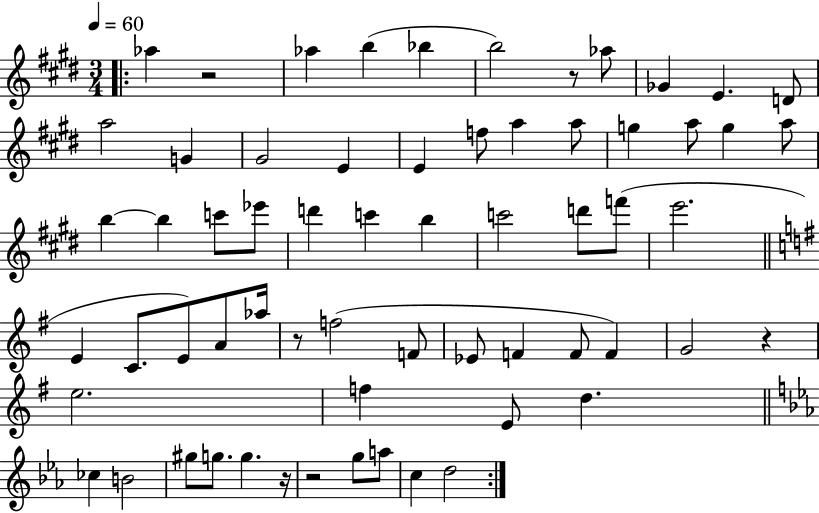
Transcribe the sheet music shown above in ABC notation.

X:1
T:
M:3/4
L:1/8
Q:1/4=60
K:E
|: _a2 z4 | _a2 (b2 _b2 | b4) z _a | _G2 E3 =D |
a4 =G2 | G4 E2 | E2 =f a2 a | =g2 a =g2 a |
b2- b2 =c' _e' | =d'2 =c'2 b2 | =c'4 =d' (=f' | e'6 ||
K:Em
E2 C3/2 E) A _a/2 | z (=f4 =F | _E =F2 =F =F2) | G4 z2 |
e6 | =f2 E d3 ||
K:Eb
_c2 =B4 | ^g =g3/2 =g3 z/2 | z4 g =a | c2 d4 :|